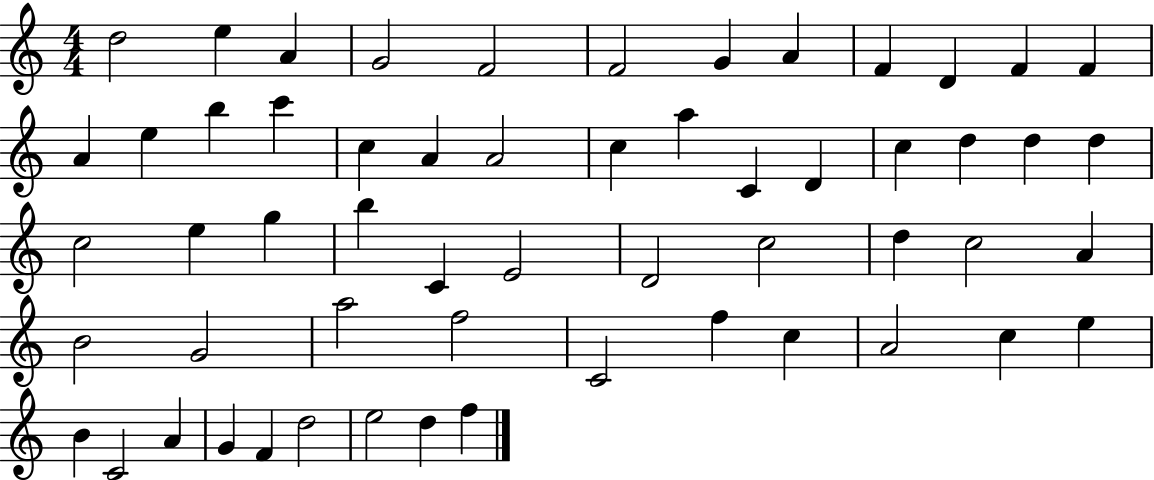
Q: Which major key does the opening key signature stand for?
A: C major